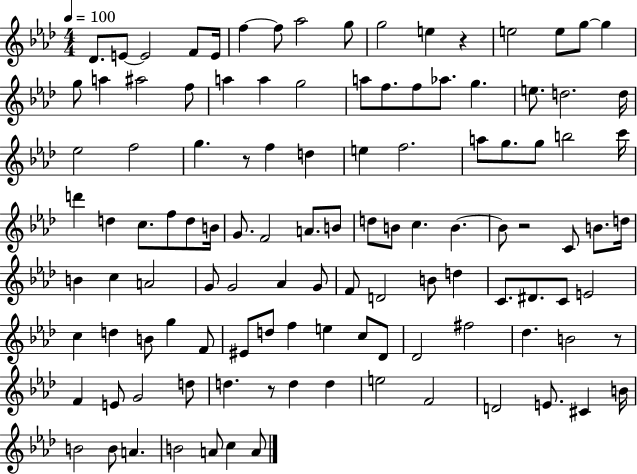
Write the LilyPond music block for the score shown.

{
  \clef treble
  \numericTimeSignature
  \time 4/4
  \key aes \major
  \tempo 4 = 100
  des'8. e'8~ e'2 f'8 e'16 | f''4~ f''8 aes''2 g''8 | g''2 e''4 r4 | e''2 e''8 g''8~ g''4 | \break g''8 a''4 ais''2 f''8 | a''4 a''4 g''2 | a''8 f''8. f''8 aes''8. g''4. | e''8. d''2. d''16 | \break ees''2 f''2 | g''4. r8 f''4 d''4 | e''4 f''2. | a''8 g''8. g''8 b''2 c'''16 | \break d'''4 d''4 c''8. f''8 d''8 b'16 | g'8. f'2 a'8. b'8 | d''8 b'8 c''4. b'4.~ | b'8 r2 c'8 b'8. d''16 | \break b'4 c''4 a'2 | g'8 g'2 aes'4 g'8 | f'8 d'2 b'8 d''4 | c'8. dis'8. c'8 e'2 | \break c''4 d''4 b'8 g''4 f'8 | eis'8 d''8 f''4 e''4 c''8 des'8 | des'2 fis''2 | des''4. b'2 r8 | \break f'4 e'8 g'2 d''8 | d''4. r8 d''4 d''4 | e''2 f'2 | d'2 e'8. cis'4 b'16 | \break b'2 b'8 a'4. | b'2 a'8 c''4 a'8 | \bar "|."
}